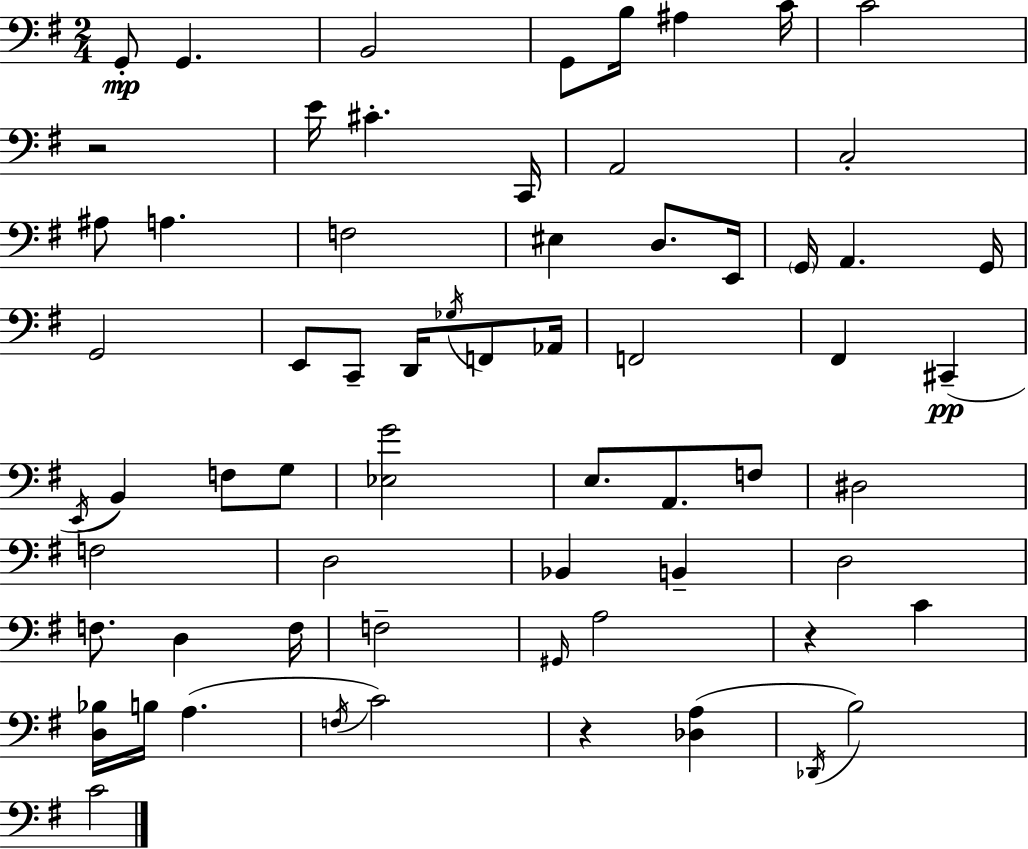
G2/e G2/q. B2/h G2/e B3/s A#3/q C4/s C4/h R/h E4/s C#4/q. C2/s A2/h C3/h A#3/e A3/q. F3/h E#3/q D3/e. E2/s G2/s A2/q. G2/s G2/h E2/e C2/e D2/s {Gb3/s} F2/e Ab2/s F2/h F#2/q C#2/q {E2/s} B2/q F3/e G3/e [Eb3,G4]/h E3/e. A2/e. F3/e D#3/h F3/h D3/h Bb2/q B2/q D3/h F3/e. D3/q F3/s F3/h {G#2/s} A3/h R/q C4/q [D3,Bb3]/s B3/s A3/q. {F3/s} C4/h R/q [Db3,A3]/q {Db2/s} B3/h C4/h